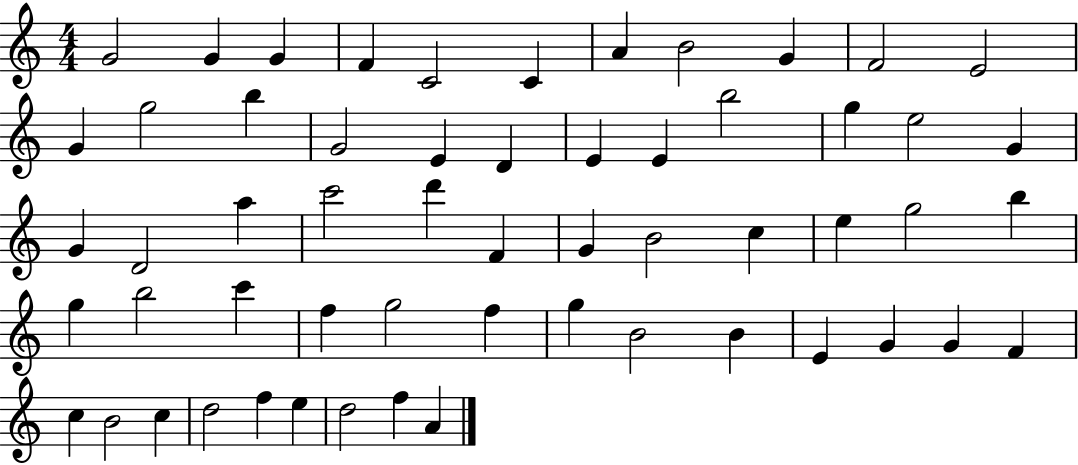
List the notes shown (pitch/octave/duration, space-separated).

G4/h G4/q G4/q F4/q C4/h C4/q A4/q B4/h G4/q F4/h E4/h G4/q G5/h B5/q G4/h E4/q D4/q E4/q E4/q B5/h G5/q E5/h G4/q G4/q D4/h A5/q C6/h D6/q F4/q G4/q B4/h C5/q E5/q G5/h B5/q G5/q B5/h C6/q F5/q G5/h F5/q G5/q B4/h B4/q E4/q G4/q G4/q F4/q C5/q B4/h C5/q D5/h F5/q E5/q D5/h F5/q A4/q